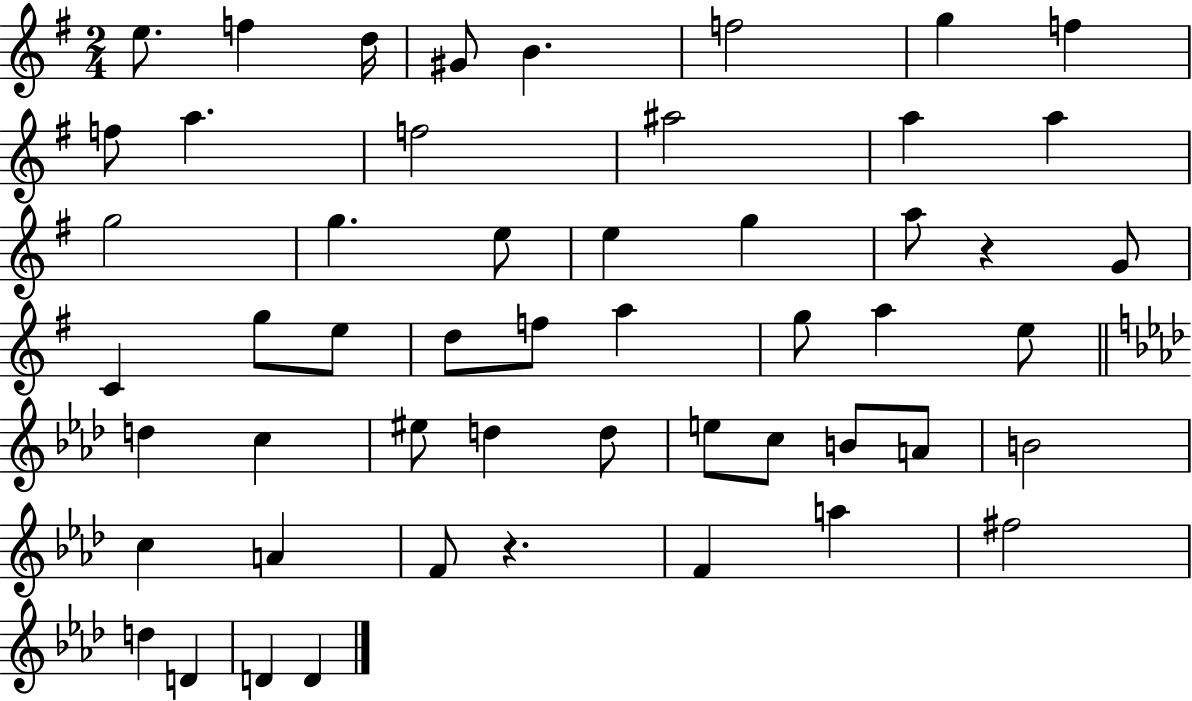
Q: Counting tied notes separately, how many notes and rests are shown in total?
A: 52